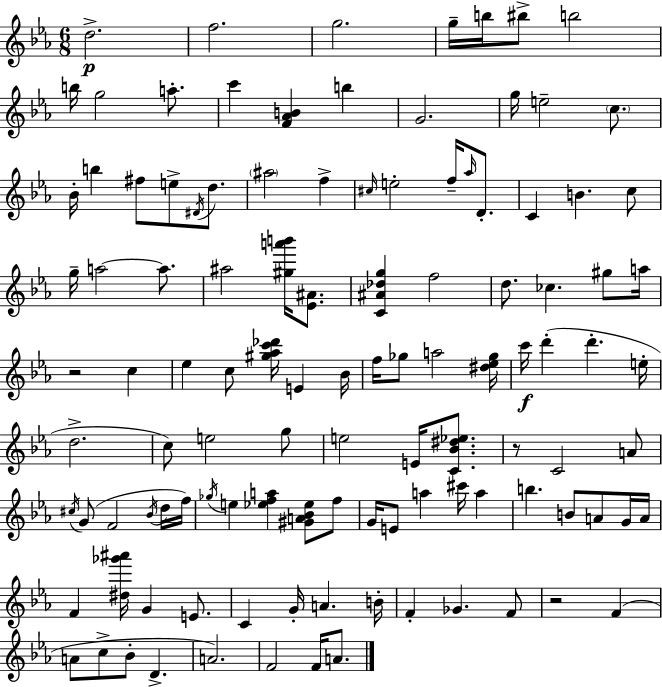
{
  \clef treble
  \numericTimeSignature
  \time 6/8
  \key ees \major
  d''2.->\p | f''2. | g''2. | g''16-- b''16 bis''8-> b''2 | \break b''16 g''2 a''8.-. | c'''4 <f' aes' b'>4 b''4 | g'2. | g''16 e''2-- \parenthesize c''8. | \break bes'16-. b''4 fis''8 e''8-> \acciaccatura { dis'16 } d''8. | \parenthesize ais''2 f''4-> | \grace { cis''16 } e''2-. f''16-- \grace { aes''16 } d'8.-. | c'4 b'4. c''8 | \break g''16-- a''2~ a''8. | ais''2 <gis'' a''' b'''>16 <ees' ais'>8. | <c' ais' des'' g''>4 f''2 | d''8. ces''4. gis''8 a''16 | \break r2 c''4 | ees''4 c''8 <gis'' aes'' c''' des'''>16 e'4 bes'16 | f''16 ges''8 a''2 <dis'' ees'' ges''>16 | c'''16\f d'''4-.( d'''4.-. e''16-. | \break d''2.-> | c''8) e''2 g''8 | e''2 e'16 <c' bes' dis'' ees''>8. | r8 c'2 a'8 | \break \acciaccatura { cis''16 } g'8( f'2 \acciaccatura { bes'16 } d''16 f''16) | \acciaccatura { ges''16 } e''4 <ees'' f'' a''>4 <gis' a' bes' ees''>8 f''8 | g'16 e'8 a''4 cis'''16 a''4 | b''4. b'8 a'8 g'16 a'16 | \break f'4 <dis'' ges''' ais'''>16 g'4 e'8. | c'4 g'16-. a'4. b'16-. | f'4-. ges'4. f'8 | r2 f'4( | \break a'8 c''8-> bes'8-. d'4.-> | a'2.) | f'2 f'16 a'8. | \bar "|."
}